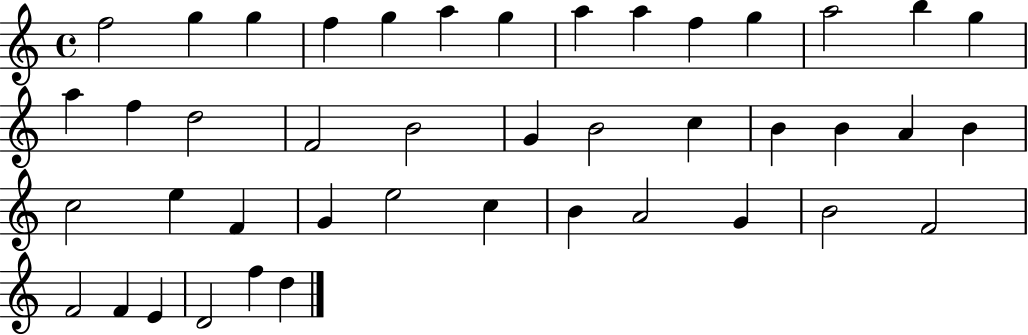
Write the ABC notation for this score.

X:1
T:
M:C
L:1/8
K:C
f4 g2 g2 | f2 g2 a2 g2 | a2 a2 f2 g2 | a4 b2 g2 |
a2 f2 d4 | F4 B4 | G2 B4 c2 | B2 B2 A2 B2 |
c4 e2 F2 | G2 e4 c2 | B2 A4 G2 | B4 F4 |
F4 F2 E2 | D4 f2 d2 |]